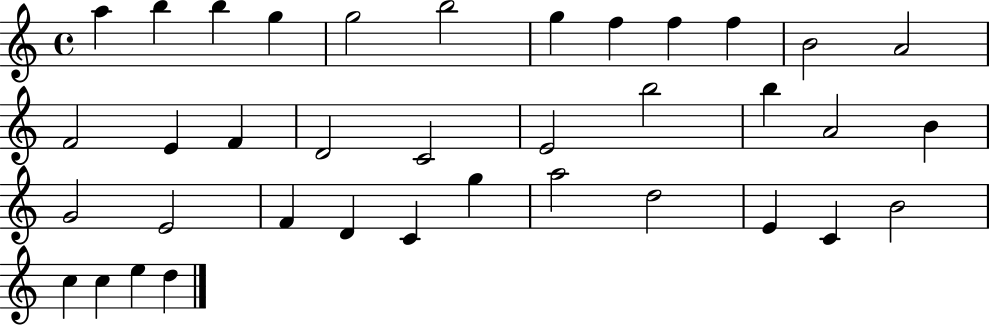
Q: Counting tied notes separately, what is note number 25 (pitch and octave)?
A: F4